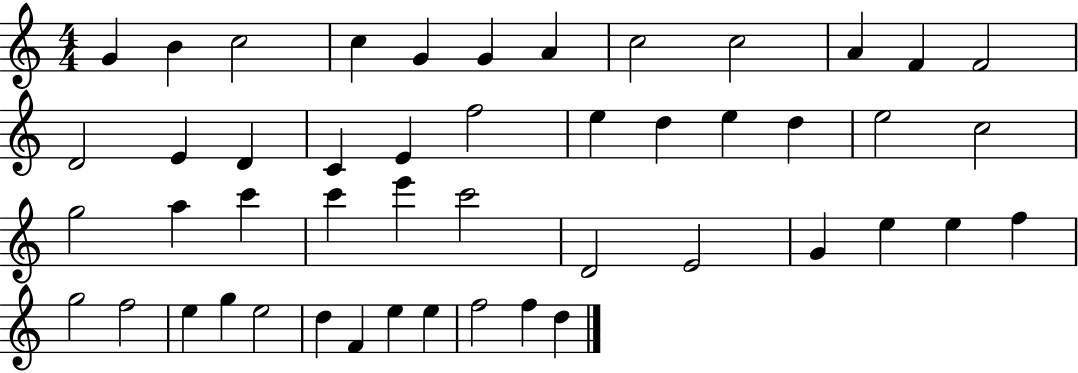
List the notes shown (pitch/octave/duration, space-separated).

G4/q B4/q C5/h C5/q G4/q G4/q A4/q C5/h C5/h A4/q F4/q F4/h D4/h E4/q D4/q C4/q E4/q F5/h E5/q D5/q E5/q D5/q E5/h C5/h G5/h A5/q C6/q C6/q E6/q C6/h D4/h E4/h G4/q E5/q E5/q F5/q G5/h F5/h E5/q G5/q E5/h D5/q F4/q E5/q E5/q F5/h F5/q D5/q